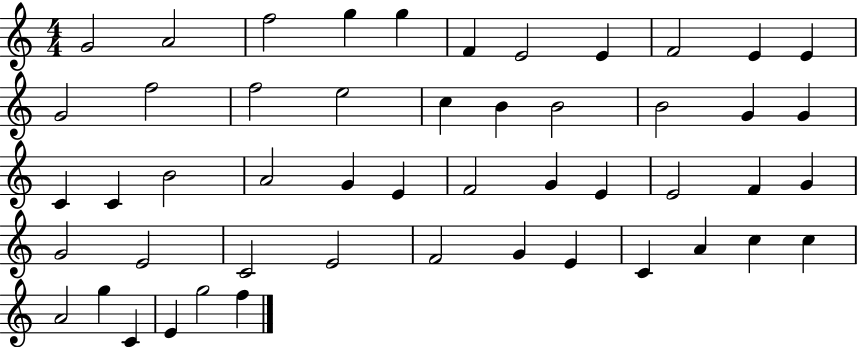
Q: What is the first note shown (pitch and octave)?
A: G4